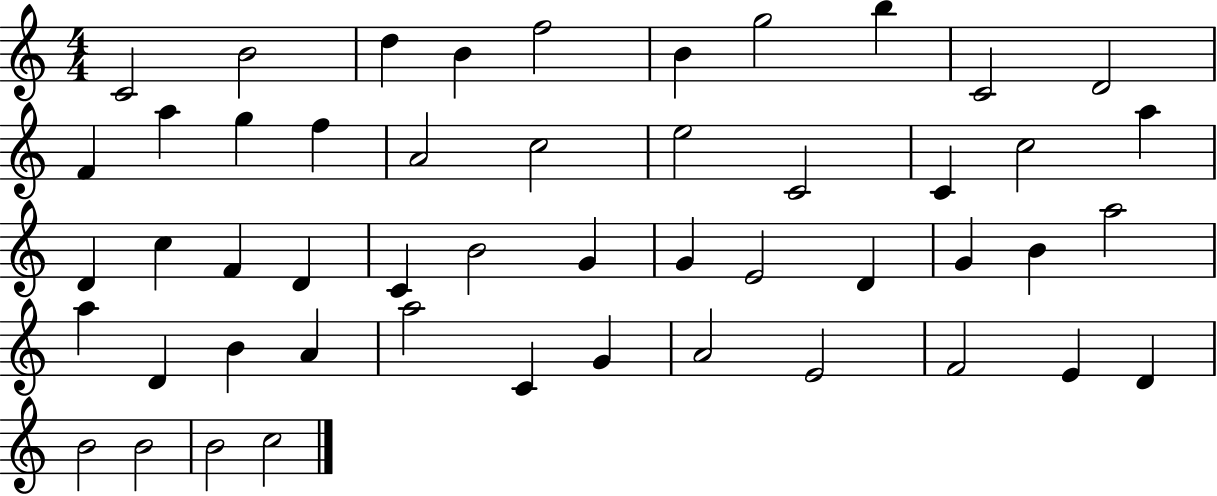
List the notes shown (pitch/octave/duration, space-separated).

C4/h B4/h D5/q B4/q F5/h B4/q G5/h B5/q C4/h D4/h F4/q A5/q G5/q F5/q A4/h C5/h E5/h C4/h C4/q C5/h A5/q D4/q C5/q F4/q D4/q C4/q B4/h G4/q G4/q E4/h D4/q G4/q B4/q A5/h A5/q D4/q B4/q A4/q A5/h C4/q G4/q A4/h E4/h F4/h E4/q D4/q B4/h B4/h B4/h C5/h